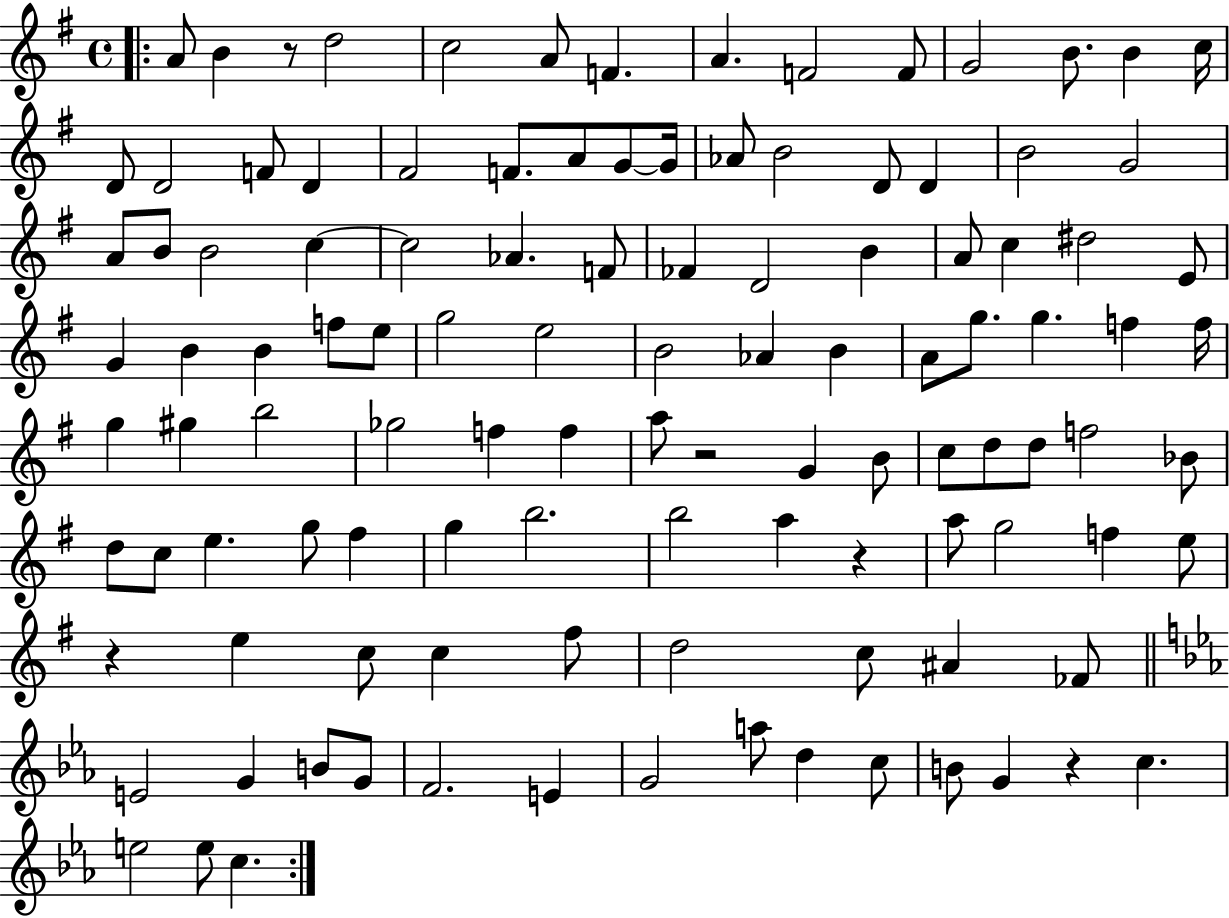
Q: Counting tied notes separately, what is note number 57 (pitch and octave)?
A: F5